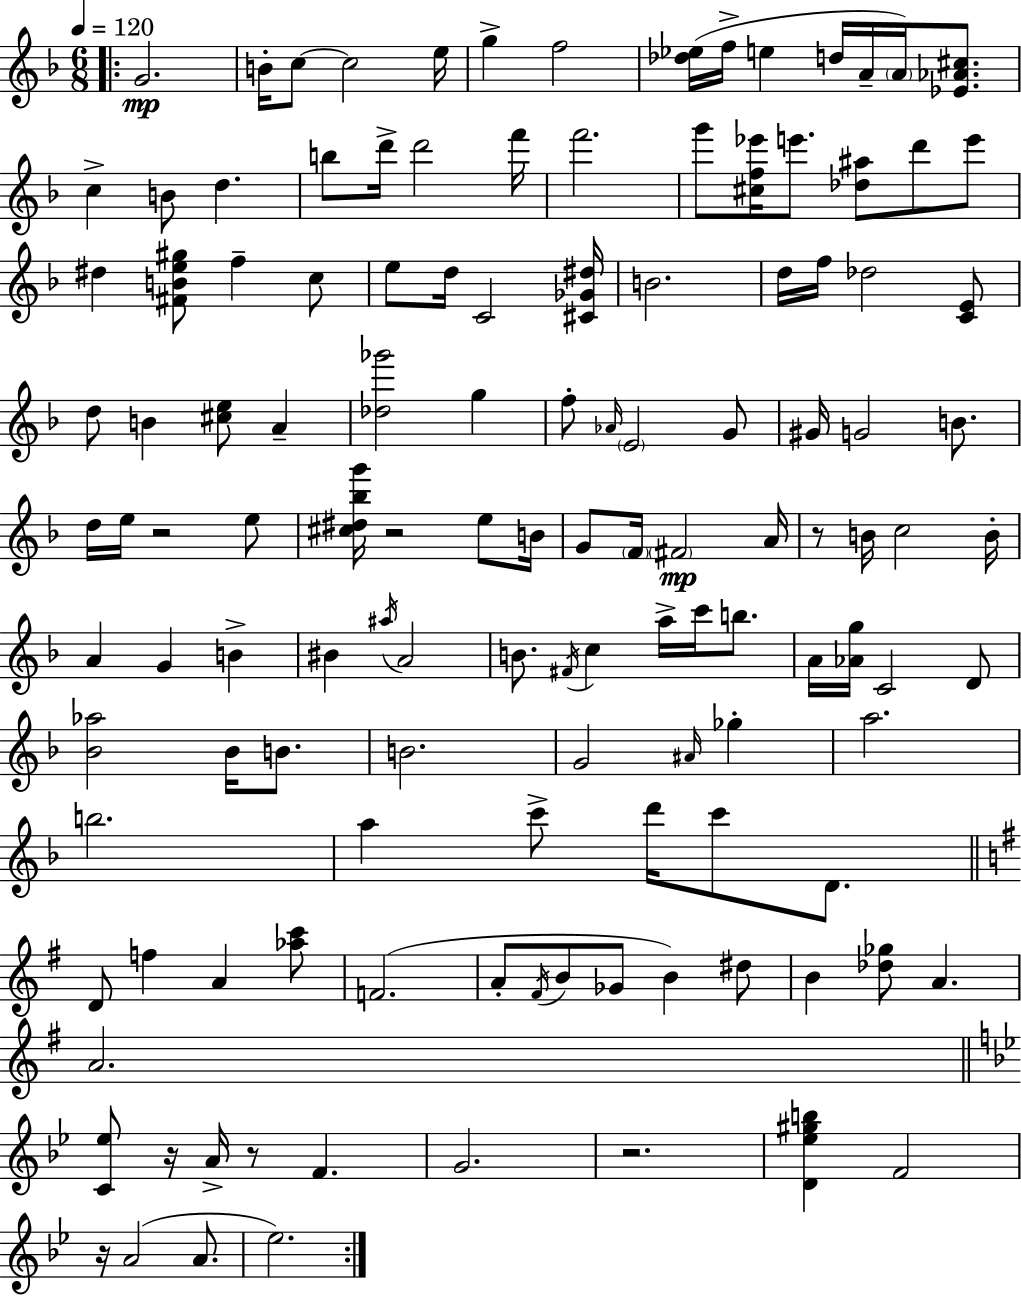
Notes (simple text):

G4/h. B4/s C5/e C5/h E5/s G5/q F5/h [Db5,Eb5]/s F5/s E5/q D5/s A4/s A4/s [Eb4,Ab4,C#5]/e. C5/q B4/e D5/q. B5/e D6/s D6/h F6/s F6/h. G6/e [C#5,F5,Eb6]/s E6/e. [Db5,A#5]/e D6/e E6/e D#5/q [F#4,B4,E5,G#5]/e F5/q C5/e E5/e D5/s C4/h [C#4,Gb4,D#5]/s B4/h. D5/s F5/s Db5/h [C4,E4]/e D5/e B4/q [C#5,E5]/e A4/q [Db5,Gb6]/h G5/q F5/e {Ab4/s} E4/h G4/e G#4/s G4/h B4/e. D5/s E5/s R/h E5/e [C#5,D#5,Bb5,G6]/s R/h E5/e B4/s G4/e F4/s F#4/h A4/s R/e B4/s C5/h B4/s A4/q G4/q B4/q B#4/q {A#5/s} A4/h B4/e. {F#4/s} C5/q A5/s C6/s B5/e. A4/s [Ab4,G5]/s C4/h D4/e [Bb4,Ab5]/h Bb4/s B4/e. B4/h. G4/h {A#4/s} Gb5/q A5/h. B5/h. A5/q C6/e D6/s C6/e D4/e. D4/e F5/q A4/q [Ab5,C6]/e F4/h. A4/e {F#4/s} B4/e Gb4/e B4/q D#5/e B4/q [Db5,Gb5]/e A4/q. A4/h. [C4,Eb5]/e R/s A4/s R/e F4/q. G4/h. R/h. [D4,Eb5,G#5,B5]/q F4/h R/s A4/h A4/e. Eb5/h.